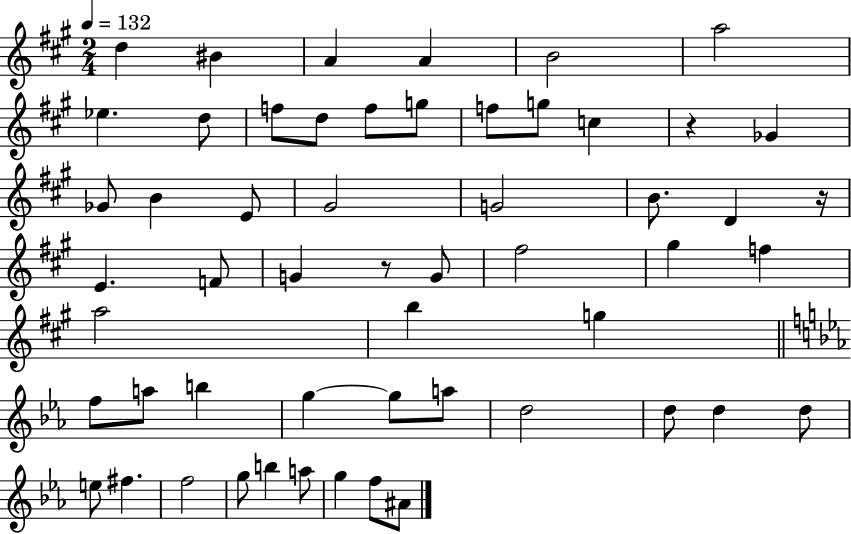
D5/q B#4/q A4/q A4/q B4/h A5/h Eb5/q. D5/e F5/e D5/e F5/e G5/e F5/e G5/e C5/q R/q Gb4/q Gb4/e B4/q E4/e G#4/h G4/h B4/e. D4/q R/s E4/q. F4/e G4/q R/e G4/e F#5/h G#5/q F5/q A5/h B5/q G5/q F5/e A5/e B5/q G5/q G5/e A5/e D5/h D5/e D5/q D5/e E5/e F#5/q. F5/h G5/e B5/q A5/e G5/q F5/e A#4/e